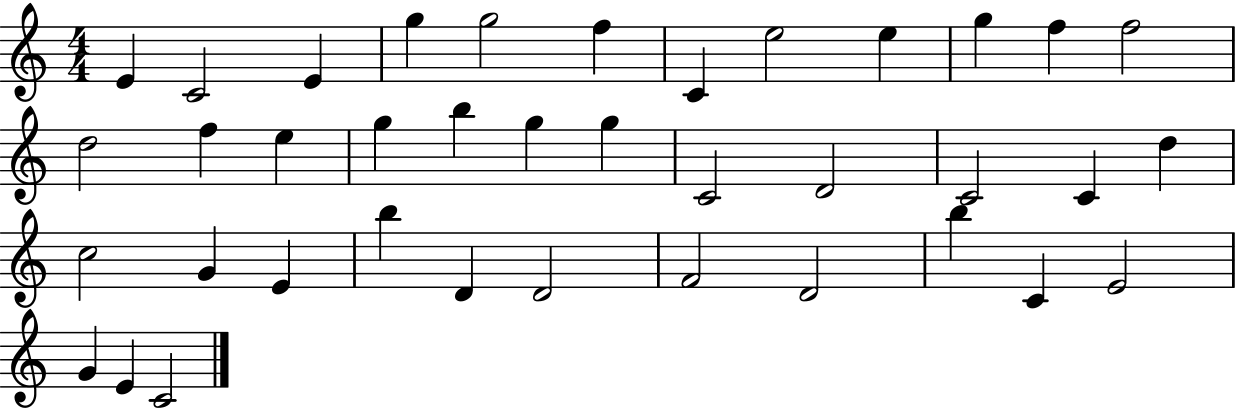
{
  \clef treble
  \numericTimeSignature
  \time 4/4
  \key c \major
  e'4 c'2 e'4 | g''4 g''2 f''4 | c'4 e''2 e''4 | g''4 f''4 f''2 | \break d''2 f''4 e''4 | g''4 b''4 g''4 g''4 | c'2 d'2 | c'2 c'4 d''4 | \break c''2 g'4 e'4 | b''4 d'4 d'2 | f'2 d'2 | b''4 c'4 e'2 | \break g'4 e'4 c'2 | \bar "|."
}